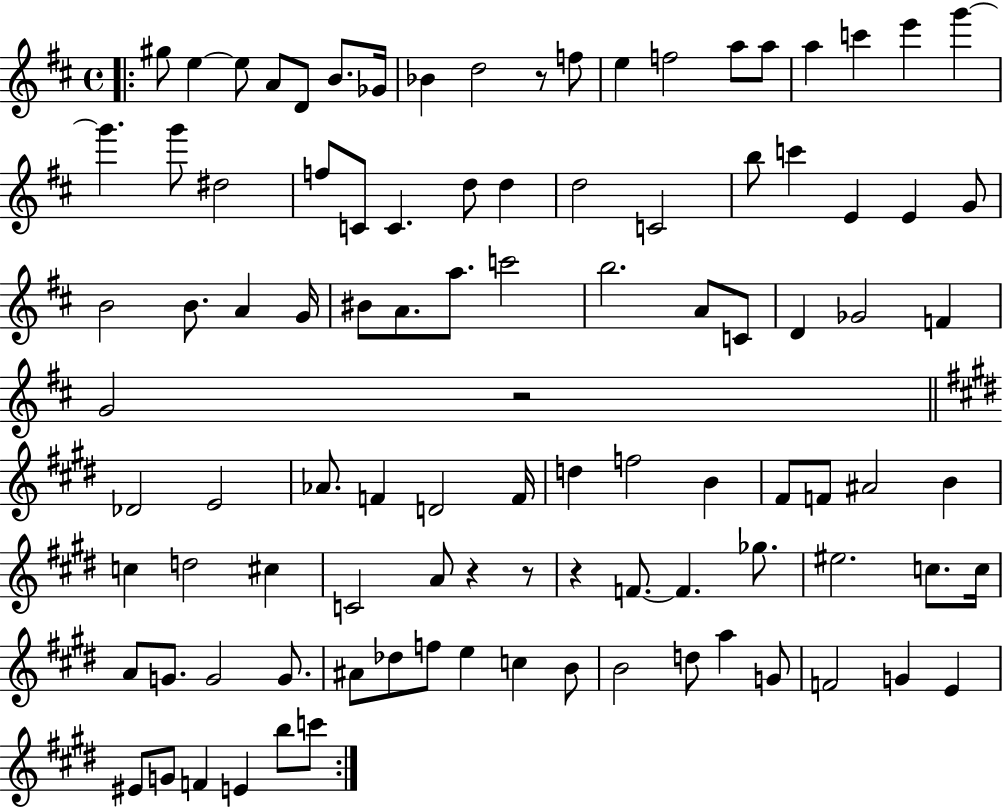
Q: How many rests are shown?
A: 5